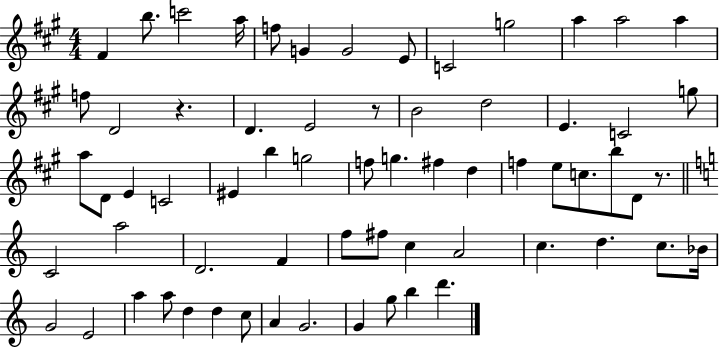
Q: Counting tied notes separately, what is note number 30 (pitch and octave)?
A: F5